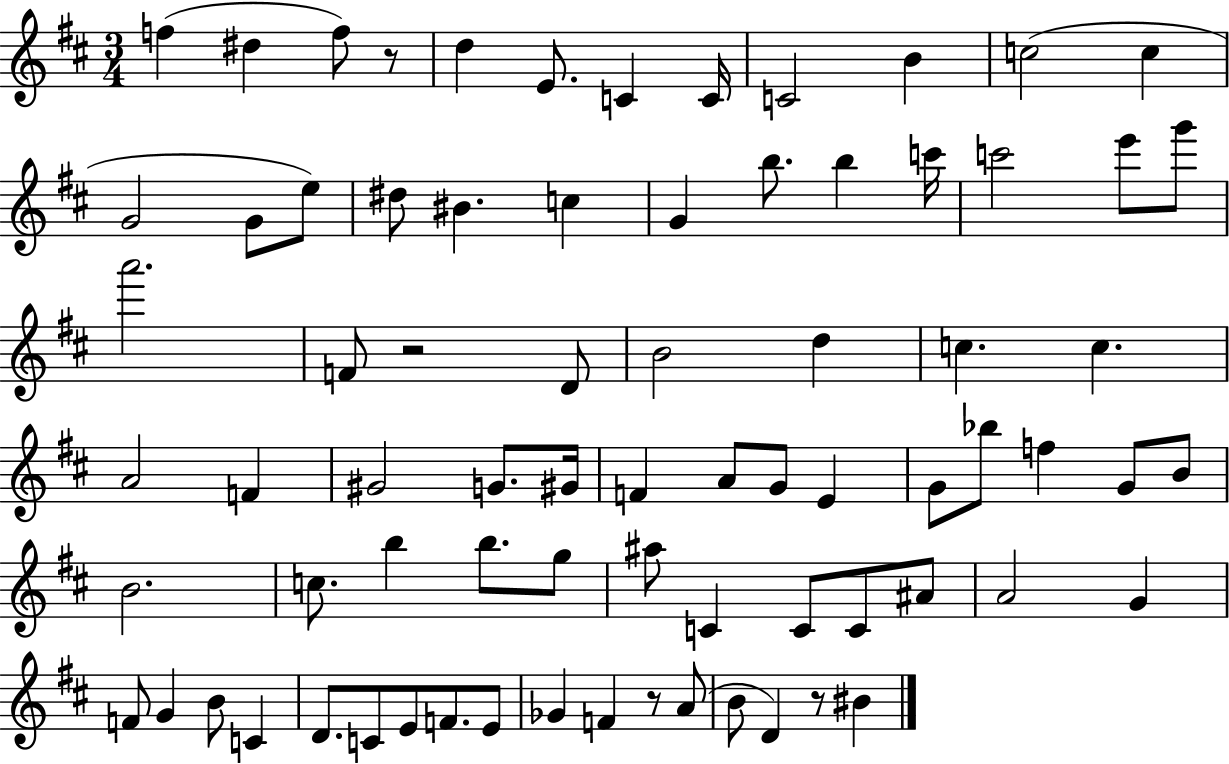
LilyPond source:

{
  \clef treble
  \numericTimeSignature
  \time 3/4
  \key d \major
  f''4( dis''4 f''8) r8 | d''4 e'8. c'4 c'16 | c'2 b'4 | c''2( c''4 | \break g'2 g'8 e''8) | dis''8 bis'4. c''4 | g'4 b''8. b''4 c'''16 | c'''2 e'''8 g'''8 | \break a'''2. | f'8 r2 d'8 | b'2 d''4 | c''4. c''4. | \break a'2 f'4 | gis'2 g'8. gis'16 | f'4 a'8 g'8 e'4 | g'8 bes''8 f''4 g'8 b'8 | \break b'2. | c''8. b''4 b''8. g''8 | ais''8 c'4 c'8 c'8 ais'8 | a'2 g'4 | \break f'8 g'4 b'8 c'4 | d'8. c'8 e'8 f'8. e'8 | ges'4 f'4 r8 a'8( | b'8 d'4) r8 bis'4 | \break \bar "|."
}